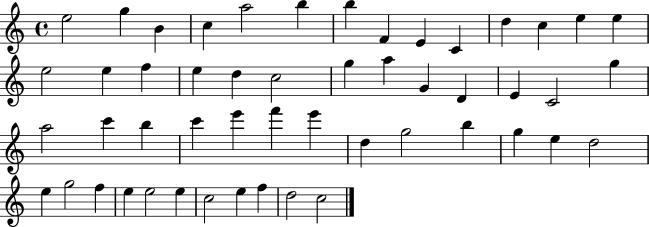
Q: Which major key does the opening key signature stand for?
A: C major